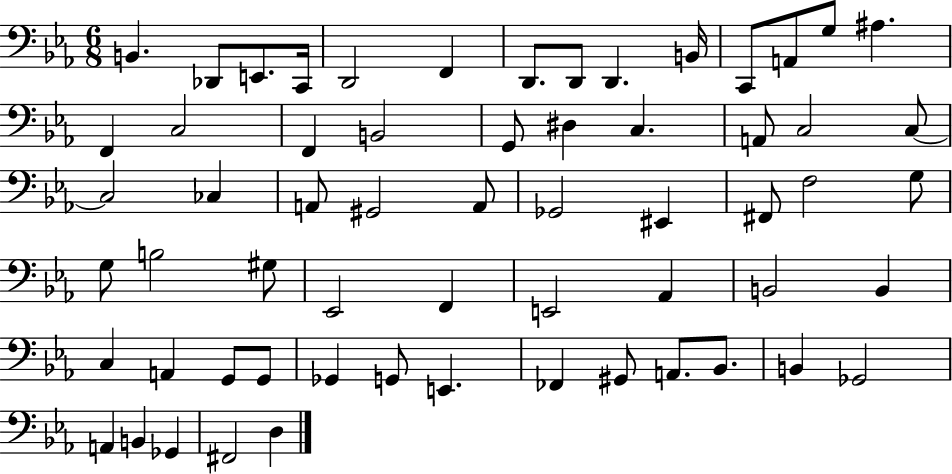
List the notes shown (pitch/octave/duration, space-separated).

B2/q. Db2/e E2/e. C2/s D2/h F2/q D2/e. D2/e D2/q. B2/s C2/e A2/e G3/e A#3/q. F2/q C3/h F2/q B2/h G2/e D#3/q C3/q. A2/e C3/h C3/e C3/h Cb3/q A2/e G#2/h A2/e Gb2/h E#2/q F#2/e F3/h G3/e G3/e B3/h G#3/e Eb2/h F2/q E2/h Ab2/q B2/h B2/q C3/q A2/q G2/e G2/e Gb2/q G2/e E2/q. Fb2/q G#2/e A2/e. Bb2/e. B2/q Gb2/h A2/q B2/q Gb2/q F#2/h D3/q